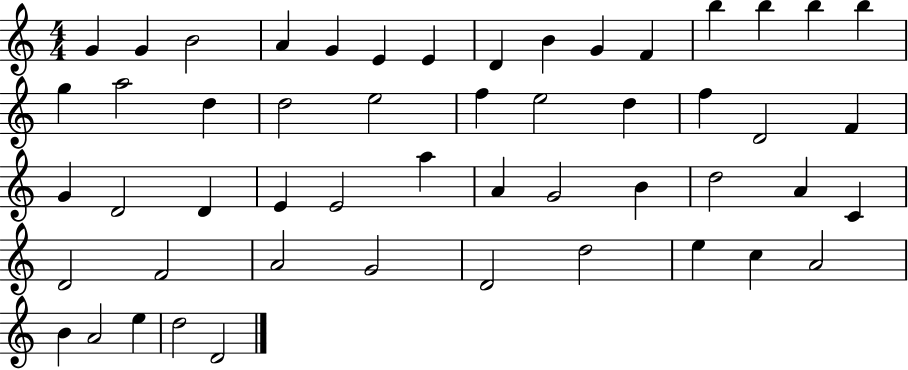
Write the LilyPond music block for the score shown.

{
  \clef treble
  \numericTimeSignature
  \time 4/4
  \key c \major
  g'4 g'4 b'2 | a'4 g'4 e'4 e'4 | d'4 b'4 g'4 f'4 | b''4 b''4 b''4 b''4 | \break g''4 a''2 d''4 | d''2 e''2 | f''4 e''2 d''4 | f''4 d'2 f'4 | \break g'4 d'2 d'4 | e'4 e'2 a''4 | a'4 g'2 b'4 | d''2 a'4 c'4 | \break d'2 f'2 | a'2 g'2 | d'2 d''2 | e''4 c''4 a'2 | \break b'4 a'2 e''4 | d''2 d'2 | \bar "|."
}